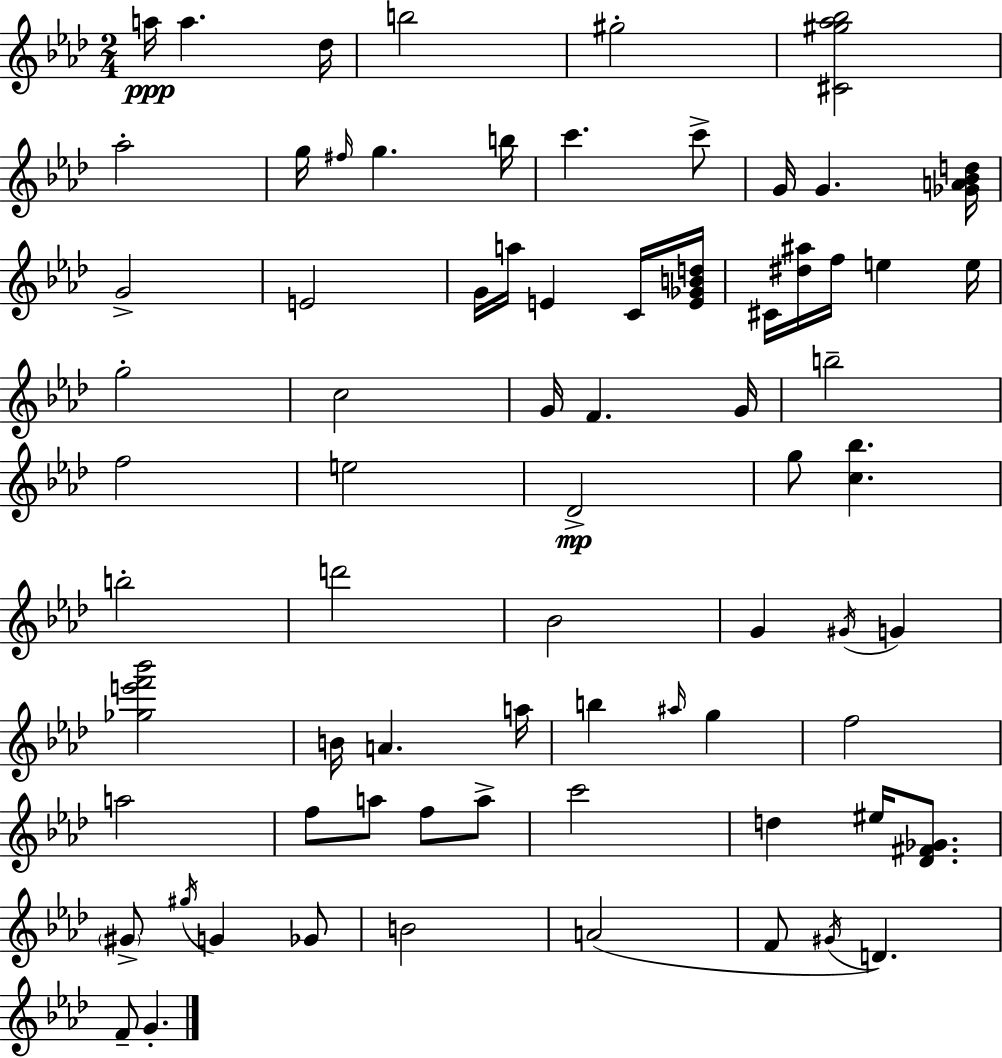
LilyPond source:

{
  \clef treble
  \numericTimeSignature
  \time 2/4
  \key aes \major
  a''16\ppp a''4. des''16 | b''2 | gis''2-. | <cis' gis'' aes'' bes''>2 | \break aes''2-. | g''16 \grace { fis''16 } g''4. b''16 | c'''4. c'''8-> | g'16 g'4. <ges' a' bes' d''>16 | \break g'2-> | e'2 | g'16 a''16 e'4 c'16 <e' ges' b' d''>16 | cis'16 <dis'' ais''>16 f''16 e''4 e''16 | \break g''2-. | c''2 | g'16 f'4. g'16 | b''2-- | \break f''2 | e''2 | des'2->\mp | g''8 <c'' bes''>4. | \break b''2-. | d'''2 | bes'2 | g'4 \acciaccatura { gis'16 } g'4 | \break <ges'' e''' f''' bes'''>2 | b'16 a'4. a''16 | b''4 \grace { ais''16 } g''4 | f''2 | \break a''2 | f''8 a''8 f''8 a''8-> | c'''2 | d''4 eis''16 <des' fis' ges'>8. | \break \parenthesize gis'8-> \acciaccatura { gis''16 } g'4 ges'8 | b'2 | a'2( | f'8 \acciaccatura { gis'16 }) d'4. | \break f'8-- g'4.-. | \bar "|."
}